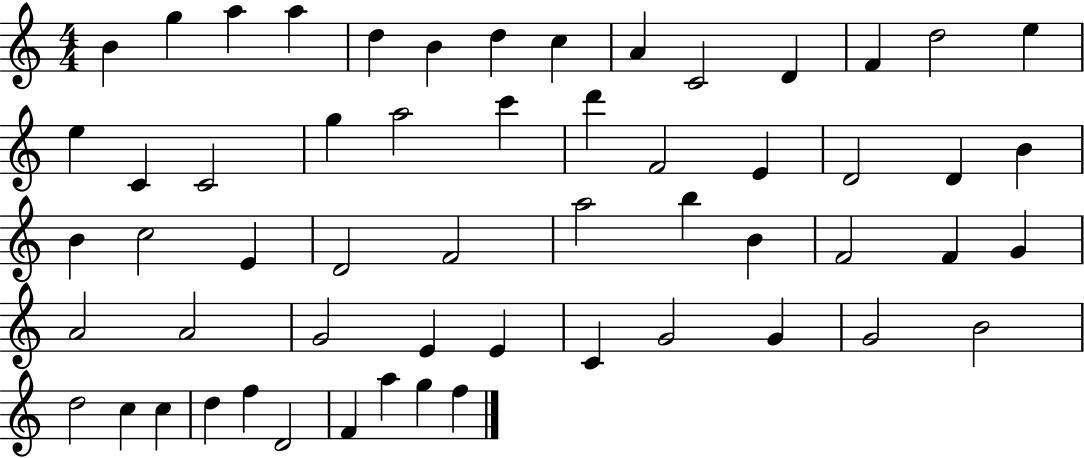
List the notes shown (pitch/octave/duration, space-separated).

B4/q G5/q A5/q A5/q D5/q B4/q D5/q C5/q A4/q C4/h D4/q F4/q D5/h E5/q E5/q C4/q C4/h G5/q A5/h C6/q D6/q F4/h E4/q D4/h D4/q B4/q B4/q C5/h E4/q D4/h F4/h A5/h B5/q B4/q F4/h F4/q G4/q A4/h A4/h G4/h E4/q E4/q C4/q G4/h G4/q G4/h B4/h D5/h C5/q C5/q D5/q F5/q D4/h F4/q A5/q G5/q F5/q